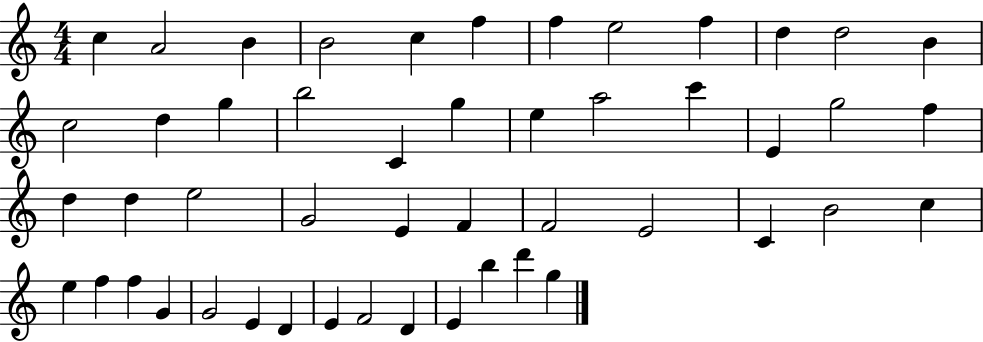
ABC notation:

X:1
T:
M:4/4
L:1/8
K:C
c2 A4 B2 | B4 c2 f2 | f2 e4 f2 | d2 d4 B2 |
c4 d2 g2 | b4 C2 g2 | e2 a4 c'2 | E2 g4 f2 |
d2 d2 e4 | G4 E2 F2 | F4 E4 | C2 B4 c2 |
e2 f2 f2 G2 | G4 E2 D2 | E2 F4 D2 | E2 b2 d'2 g2 |]